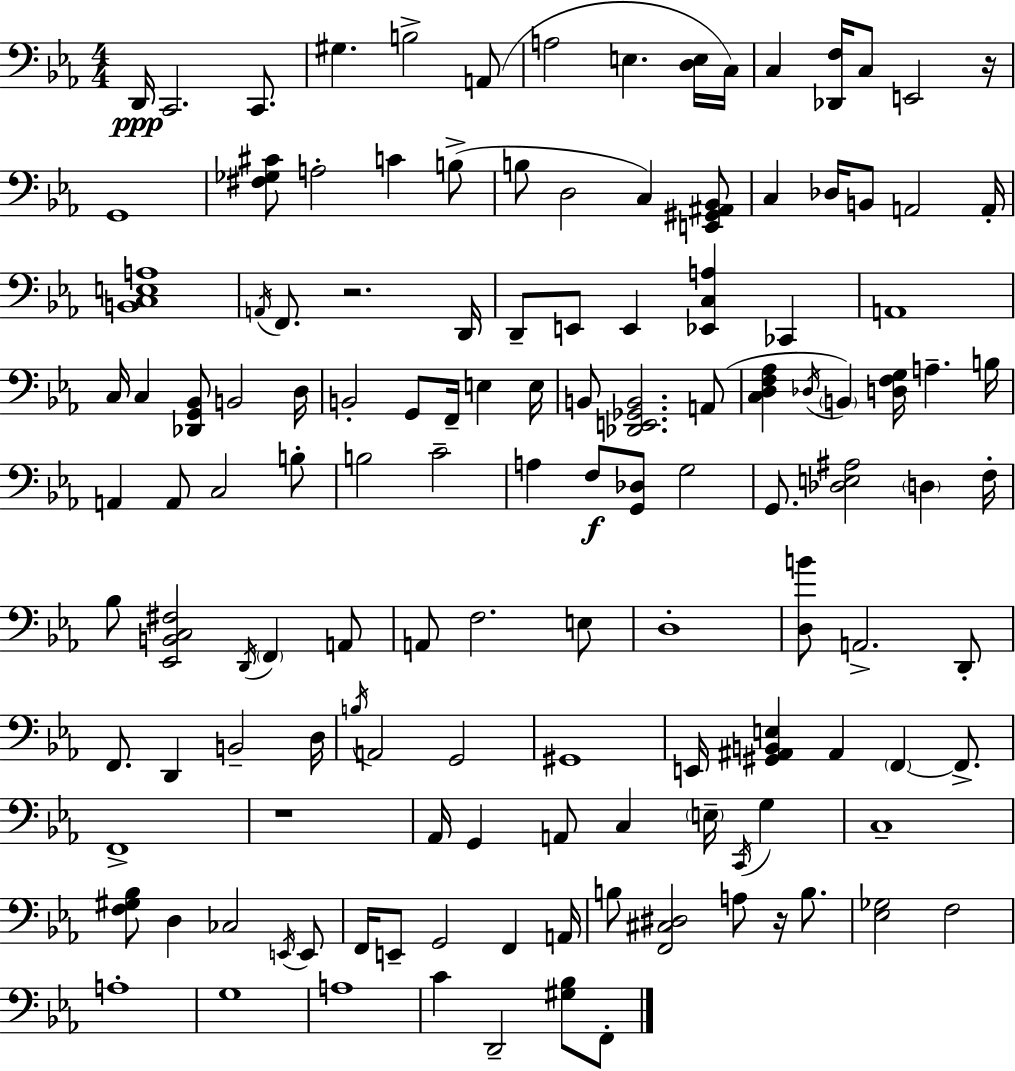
D2/s C2/h. C2/e. G#3/q. B3/h A2/e A3/h E3/q. [D3,E3]/s C3/s C3/q [Db2,F3]/s C3/e E2/h R/s G2/w [F#3,Gb3,C#4]/e A3/h C4/q B3/e B3/e D3/h C3/q [E2,G#2,A#2,Bb2]/e C3/q Db3/s B2/e A2/h A2/s [B2,C3,E3,A3]/w {A2/s} F2/e. R/h. D2/s D2/e E2/e E2/q [Eb2,C3,A3]/q Cb2/q A2/w C3/s C3/q [Db2,G2,Bb2]/e B2/h D3/s B2/h G2/e F2/s E3/q E3/s B2/e [Db2,E2,Gb2,B2]/h. A2/e [C3,D3,F3,Ab3]/q {Db3/s} B2/q [D3,F3,G3]/s A3/q. B3/s A2/q A2/e C3/h B3/e B3/h C4/h A3/q F3/e [G2,Db3]/e G3/h G2/e. [Db3,E3,A#3]/h D3/q F3/s Bb3/e [Eb2,B2,C3,F#3]/h {D2/s} F2/q A2/e A2/e F3/h. E3/e D3/w [D3,B4]/e A2/h. D2/e F2/e. D2/q B2/h D3/s {B3/s} A2/h G2/h G#2/w E2/s [G#2,A#2,B2,E3]/q A#2/q F2/q F2/e. F2/w R/w Ab2/s G2/q A2/e C3/q E3/s {C2/s} G3/q C3/w [F3,G#3,Bb3]/e D3/q Cb3/h {E2/s} E2/e F2/s E2/e G2/h F2/q A2/s B3/e [F2,C#3,D#3]/h A3/e R/s B3/e. [Eb3,Gb3]/h F3/h A3/w G3/w A3/w C4/q D2/h [G#3,Bb3]/e F2/e